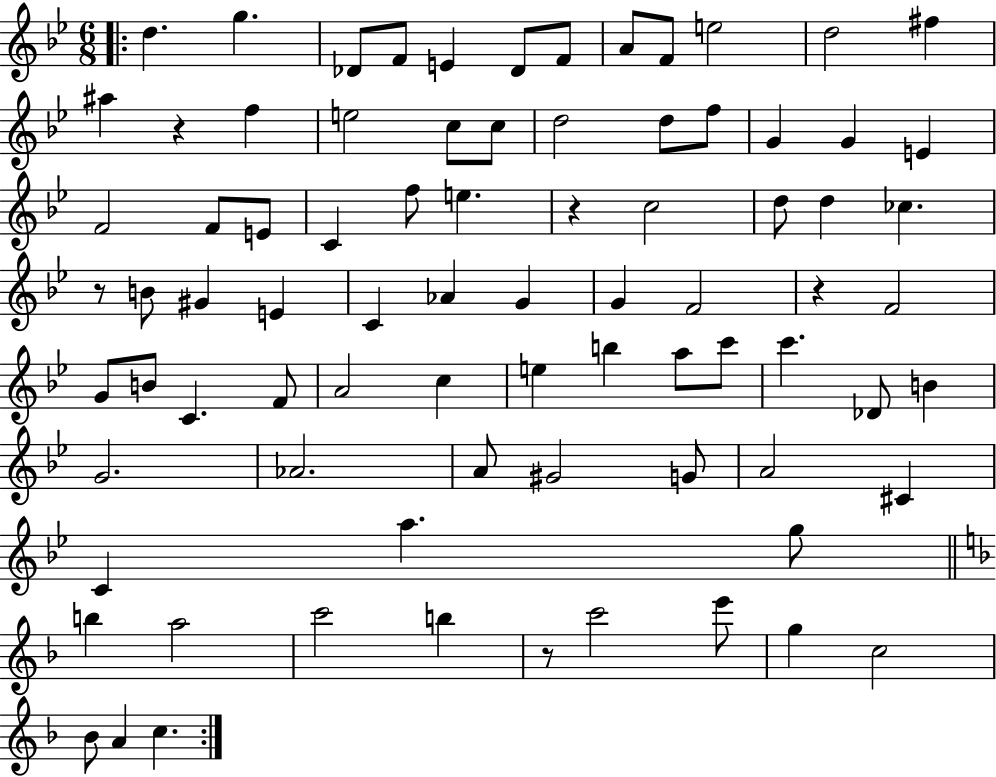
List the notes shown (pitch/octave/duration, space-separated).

D5/q. G5/q. Db4/e F4/e E4/q Db4/e F4/e A4/e F4/e E5/h D5/h F#5/q A#5/q R/q F5/q E5/h C5/e C5/e D5/h D5/e F5/e G4/q G4/q E4/q F4/h F4/e E4/e C4/q F5/e E5/q. R/q C5/h D5/e D5/q Cb5/q. R/e B4/e G#4/q E4/q C4/q Ab4/q G4/q G4/q F4/h R/q F4/h G4/e B4/e C4/q. F4/e A4/h C5/q E5/q B5/q A5/e C6/e C6/q. Db4/e B4/q G4/h. Ab4/h. A4/e G#4/h G4/e A4/h C#4/q C4/q A5/q. G5/e B5/q A5/h C6/h B5/q R/e C6/h E6/e G5/q C5/h Bb4/e A4/q C5/q.